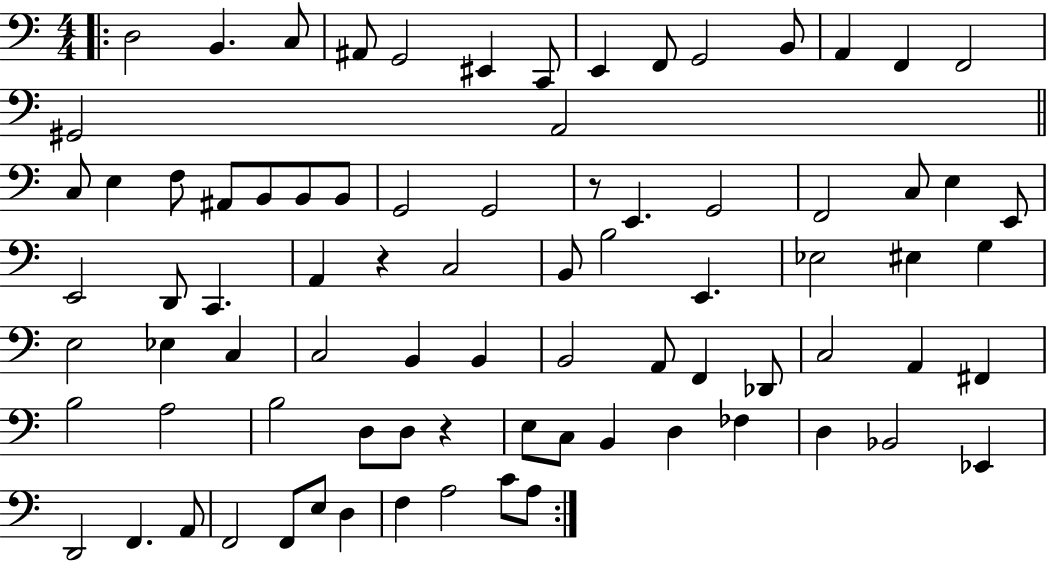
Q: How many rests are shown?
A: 3